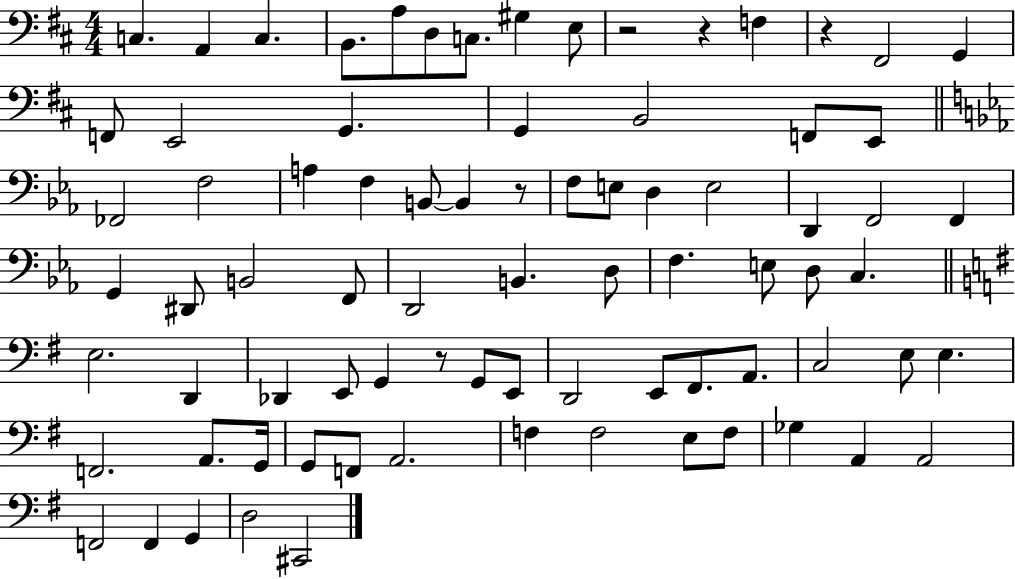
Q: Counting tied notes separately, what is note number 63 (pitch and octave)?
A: A2